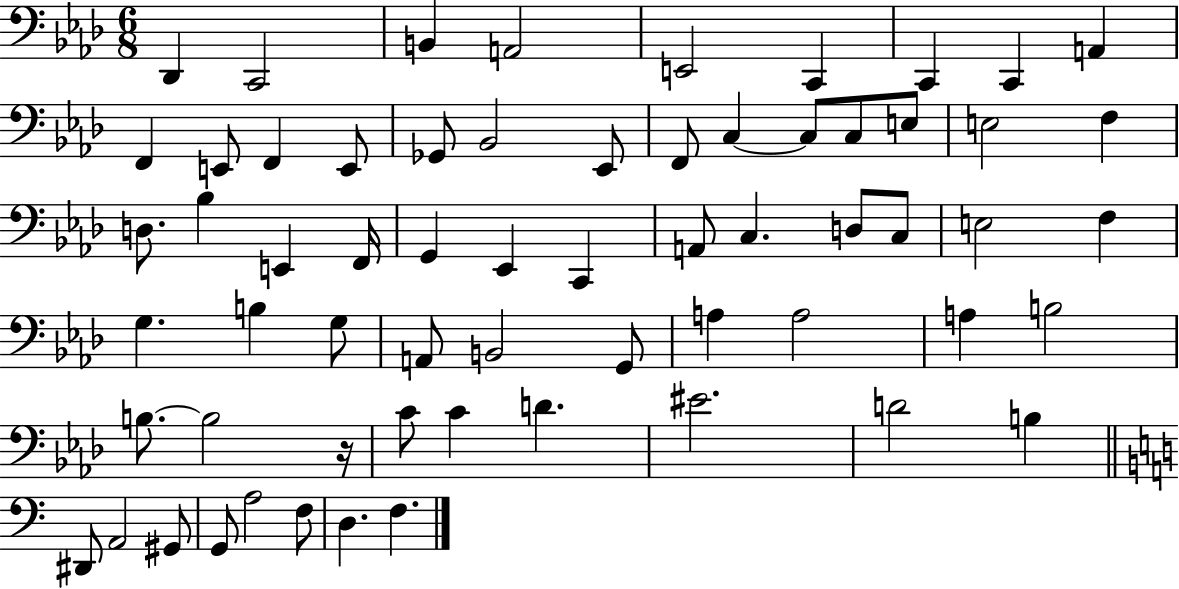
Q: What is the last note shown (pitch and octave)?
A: F3